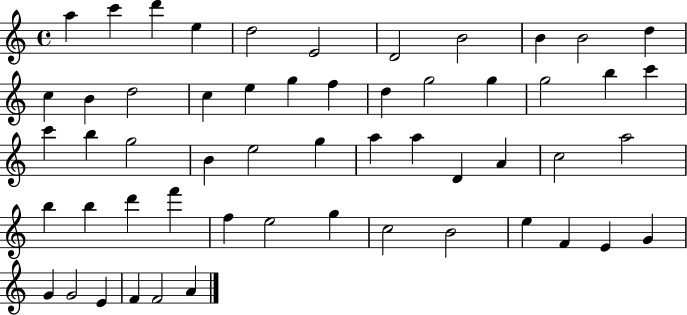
X:1
T:
M:C
L:1/8
K:C
a2 c'2 d'2 e2 | d4 E4 | D4 B4 | B2 B4 d2 |
c2 B2 d4 | c2 e2 g2 f2 | d2 g4 g2 | g4 b2 c'2 |
c'2 b2 g4 | B2 e4 g2 | a2 a2 D2 A2 | c4 a4 |
b2 b2 d'2 f'2 | f2 e4 g2 | c4 B4 | e2 F2 E2 G2 |
G2 G4 E2 | F2 F4 A2 |]